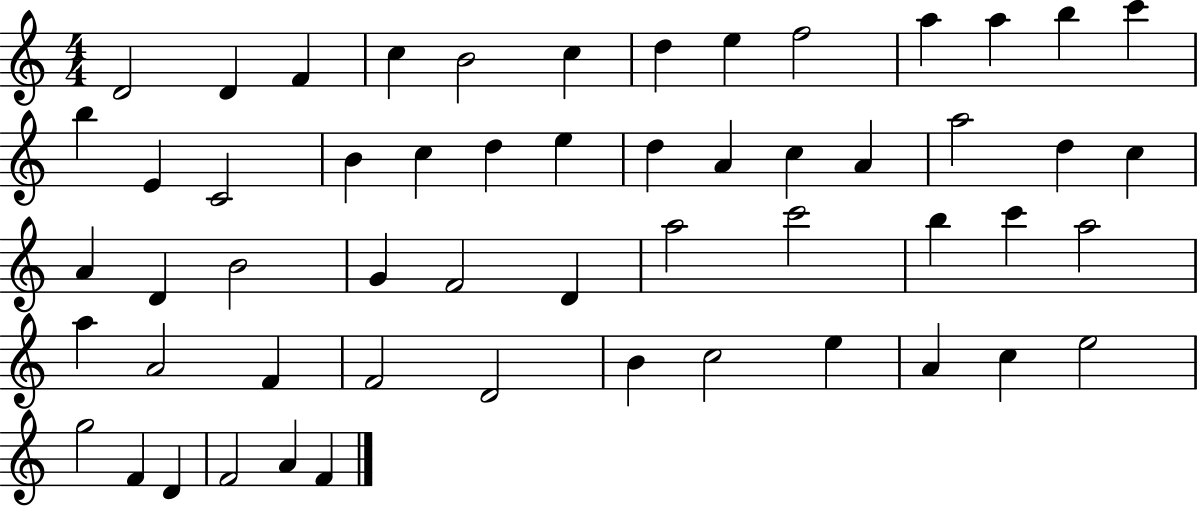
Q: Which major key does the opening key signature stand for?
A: C major